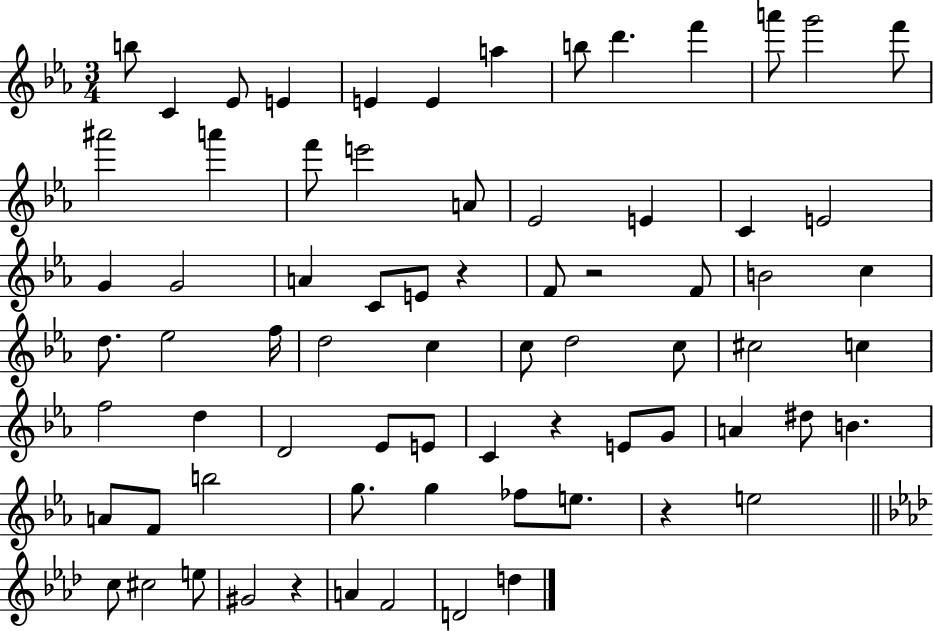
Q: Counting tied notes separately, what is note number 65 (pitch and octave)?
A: A4